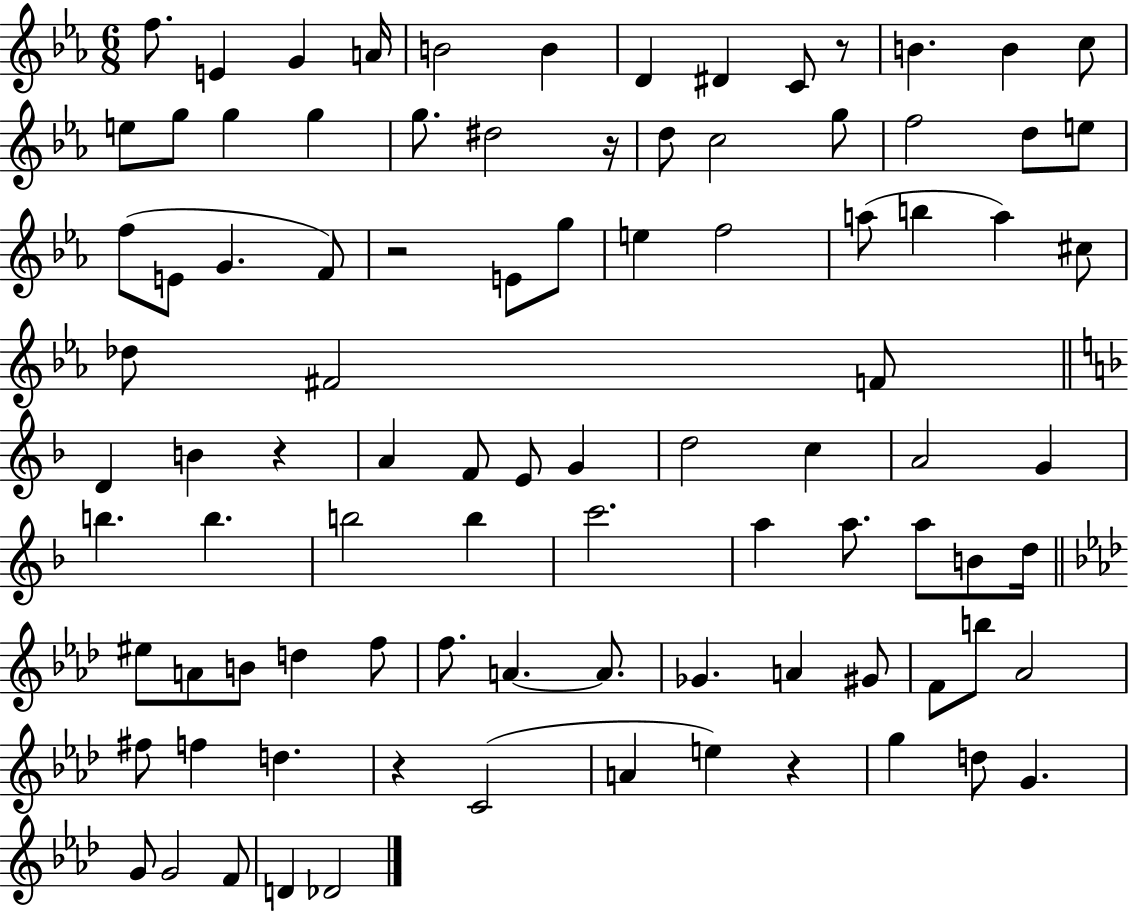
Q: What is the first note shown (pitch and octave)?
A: F5